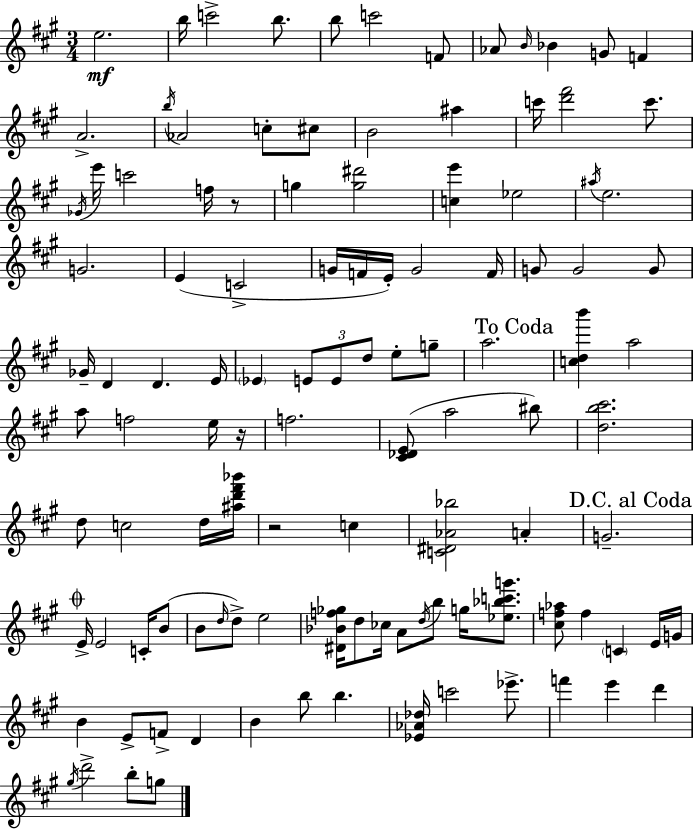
{
  \clef treble
  \numericTimeSignature
  \time 3/4
  \key a \major
  e''2.\mf | b''16 c'''2-> b''8. | b''8 c'''2 f'8 | aes'8 \grace { b'16 } bes'4 g'8 f'4 | \break a'2.-> | \acciaccatura { b''16 } aes'2 c''8-. cis''8 | b'2 ais''4 | c'''16 <d''' fis'''>2 c'''8. | \break \acciaccatura { ges'16 } e'''16 c'''2 f''16 r8 | g''4 <g'' dis'''>2 | <c'' e'''>4 ees''2 | \acciaccatura { ais''16 } e''2. | \break g'2. | e'4( c'2-> | g'16 f'16 e'16-.) g'2 f'16 | g'8 g'2 g'8 | \break ges'16-- d'4 d'4. e'16 | \parenthesize ees'4 \tuplet 3/2 { e'8 e'8 d''8 } e''8-. g''8-- | a''2. | \once \override Score.RehearsalMark.break-visibility = #begin-of-line-invisible \once \override Score.RehearsalMark.self-alignment-X = #RIGHT \mark "To Coda" <c'' d'' b'''>4 a''2 | \break a''8 f''2 e''16 r16 | f''2. | <cis' des' e'>8( a''2 bis''8) | <d'' b'' cis'''>2. | \break d''8 c''2 d''16 <ais'' d''' fis''' bes'''>16 | r2 c''4 | <c' dis' aes' bes''>2 a'4-. | g'2.-- | \break \once \override Score.RehearsalMark.break-visibility = #begin-of-line-invisible \once \override Score.RehearsalMark.self-alignment-X = #RIGHT \mark "D.C. al Coda" <>^\markup { \musicglyph "scripts.coda" } e'16-> e'2 c'16-. b'8( | b'8 \grace { d''16 }) d''8-> e''2 | <dis' bes' f'' ges''>16 d''8 ces''16 a'8 \acciaccatura { d''16 } b''8 g''16 <ees'' bes'' c''' g'''>8. | <cis'' f'' aes''>8 f''4 \parenthesize c'4 e'16 g'16 | \break b'4 e'8-> f'8-> d'4 | b'4 b''8 b''4. | <ees' aes' des''>16 c'''2 ees'''8.-> | f'''4 e'''4 d'''4 | \break \acciaccatura { gis''16 } d'''2-> b''8-. g''8 | \bar "|."
}